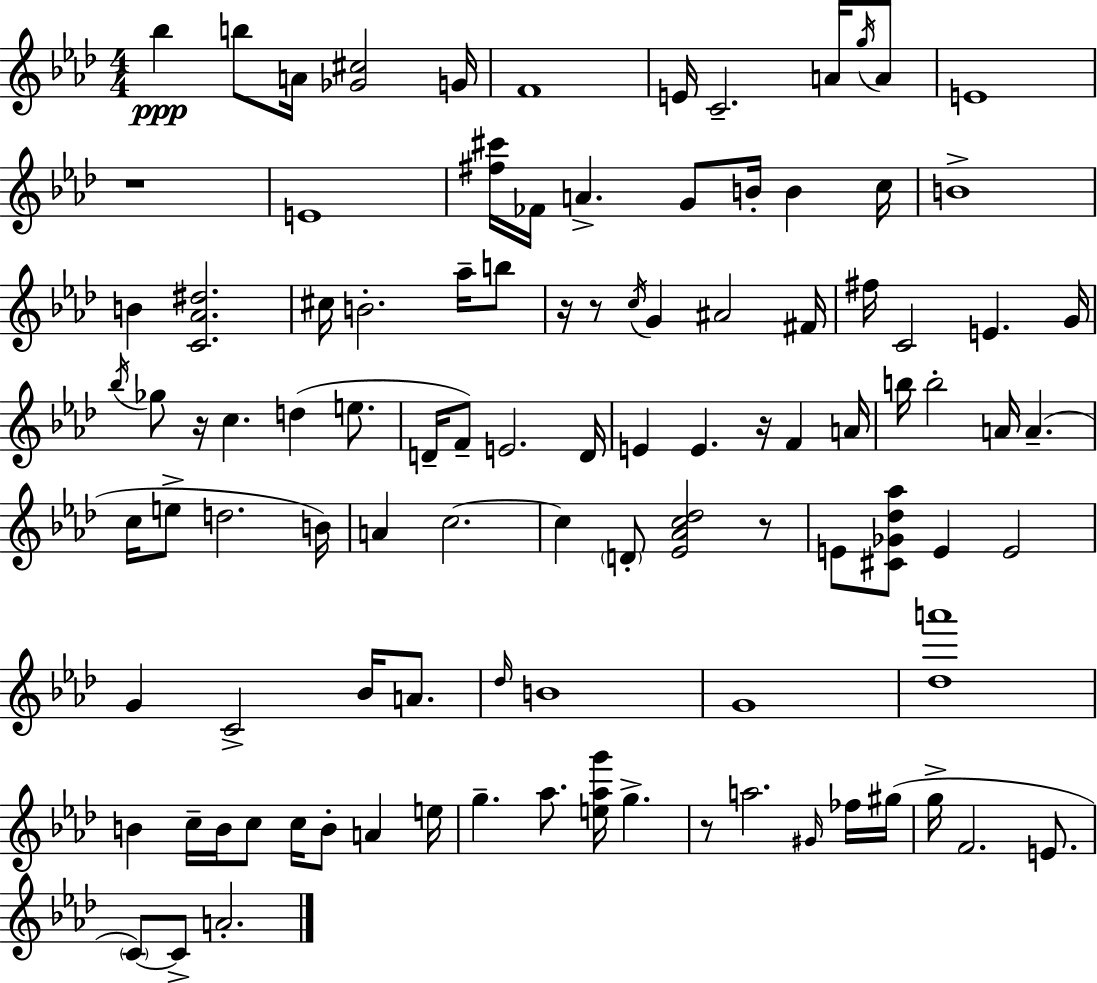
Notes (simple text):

Bb5/q B5/e A4/s [Gb4,C#5]/h G4/s F4/w E4/s C4/h. A4/s {G5/s} A4/e E4/w R/w E4/w [F#5,C#6]/s Fb4/s A4/q. G4/e B4/s B4/q C5/s B4/w B4/q [C4,Ab4,D#5]/h. C#5/s B4/h. Ab5/s B5/e R/s R/e {C5/s} G4/q A#4/h F#4/s F#5/s C4/h E4/q. G4/s {Bb5/s} Gb5/e R/s C5/q. D5/q E5/e. D4/s F4/e E4/h. D4/s E4/q E4/q. R/s F4/q A4/s B5/s B5/h A4/s A4/q. C5/s E5/e D5/h. B4/s A4/q C5/h. C5/q D4/e [Eb4,Ab4,C5,Db5]/h R/e E4/e [C#4,Gb4,Db5,Ab5]/e E4/q E4/h G4/q C4/h Bb4/s A4/e. {Db5/s} B4/w G4/w [Db5,A6]/w B4/q C5/s B4/s C5/e C5/s B4/e A4/q E5/s G5/q. Ab5/e. [E5,Ab5,G6]/s G5/q. R/e A5/h. {G#4/s} Fb5/s G#5/s G5/s F4/h. E4/e. C4/e C4/e A4/h.